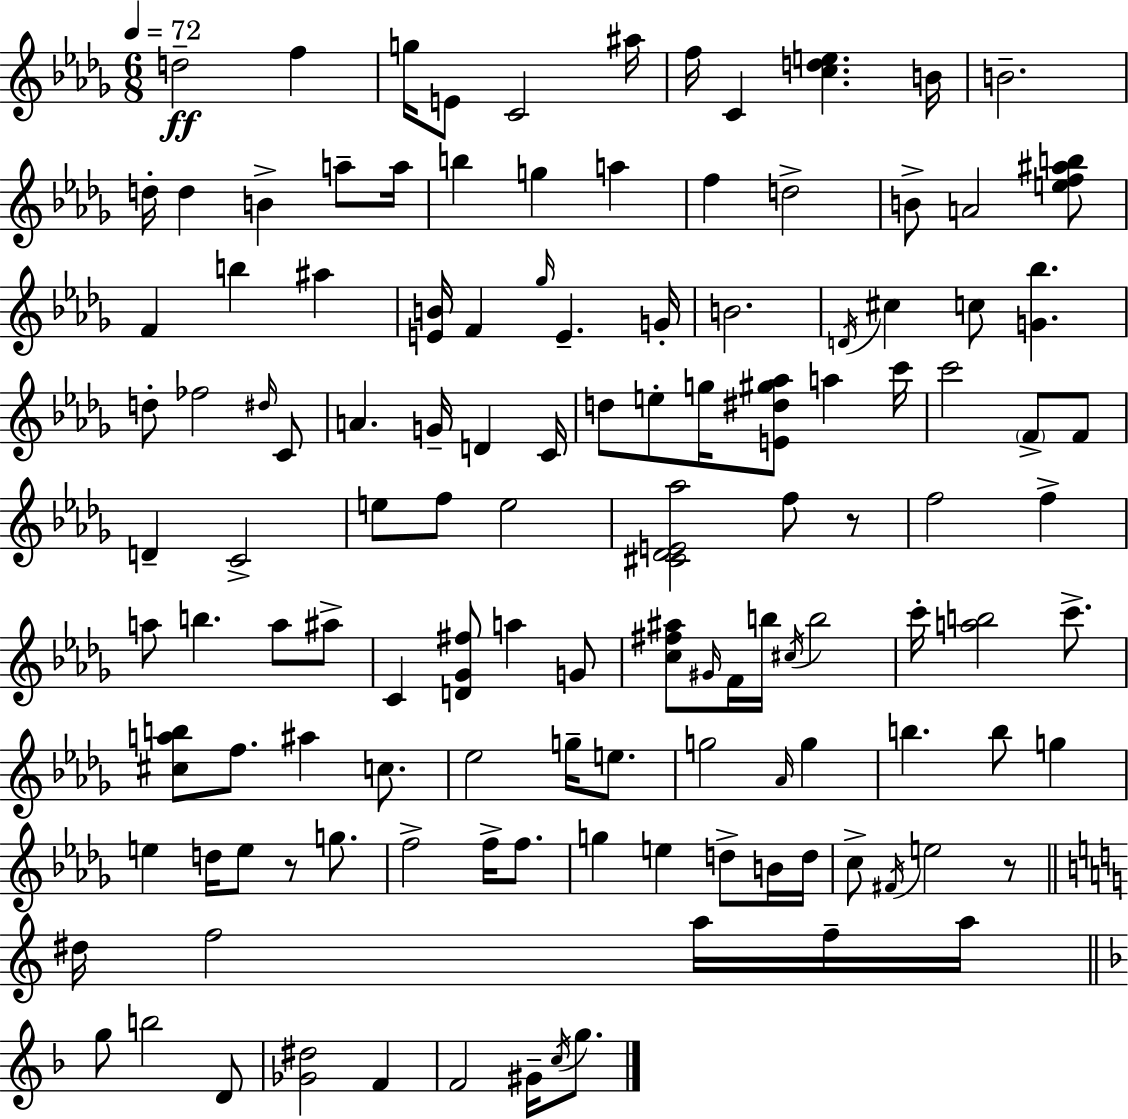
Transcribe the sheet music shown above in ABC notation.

X:1
T:
M:6/8
L:1/8
Q:1/4=72
K:Bbm
!ff!!tenuto!=d4 f2 | =g/2 =E C4 ^a/2 | f/2 C2 [c=d=e]3 =B/2 | !tenuto!=B6 |
.=d/2 =d2 !accent!=B2 !tenuto!=a =a/2 | =b2 =g2 =a2 | f2 !accent!=d4 | !accent!=B =A4 [=ef^a=b] |
F2 =b2 ^a2 | [=E=B]/2 F2 {g/2} !tenuto!=E3 .=G/2 | =B6 | {/=D/2} ^c2 =c [=Gb]3 |
.=d _f4 {^d/2} C | =A3 !tenuto!=G/2 =D2 C/2 | =d .=e =g/2 [=E^d^ga] =a2 c'/2 | c'4 !accent!F F |
!tenuto!=D2 !accent!C4 | =e f =e4 | [^CD=Ea]4 f z | f4 !accent!f2 |
=a =b3 =a !accent!^a | C2 [=DG^f] =a2 =G | [c^f^a] {^G/2} =F/2 =b/2 {/^c/2} =b4 | .c'/2 [=a=b]4 !accent!c'3/2 |
[^c=a=b] f3/2 ^a2 =c3/2 | e4 !tenuto!=g/2 =e3/2 | =g4 {A/2} =g2 | =b3 =b =g2 |
=e2 =d/2 =e z =g3/2 | !accent!f4 !accent!f/2 f3/2 | =g2 =e2 !accent!=d =B/2 =d/2 | !accent!c {/^F/2} =e4 z ||
K:Am
^d/2 f4 a/2 !tenuto!f/2 a/2 ||
K:F
g =b4 D | [_G^d]4 F2 | F4 !tenuto!^G/2 {/c/2} =g3/2 |]